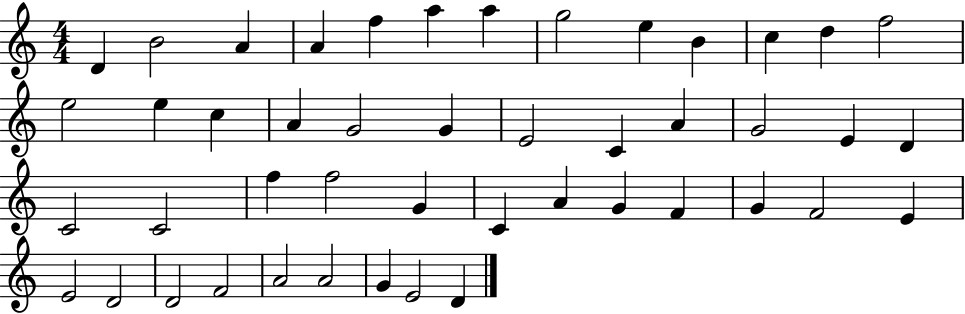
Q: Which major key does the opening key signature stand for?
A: C major